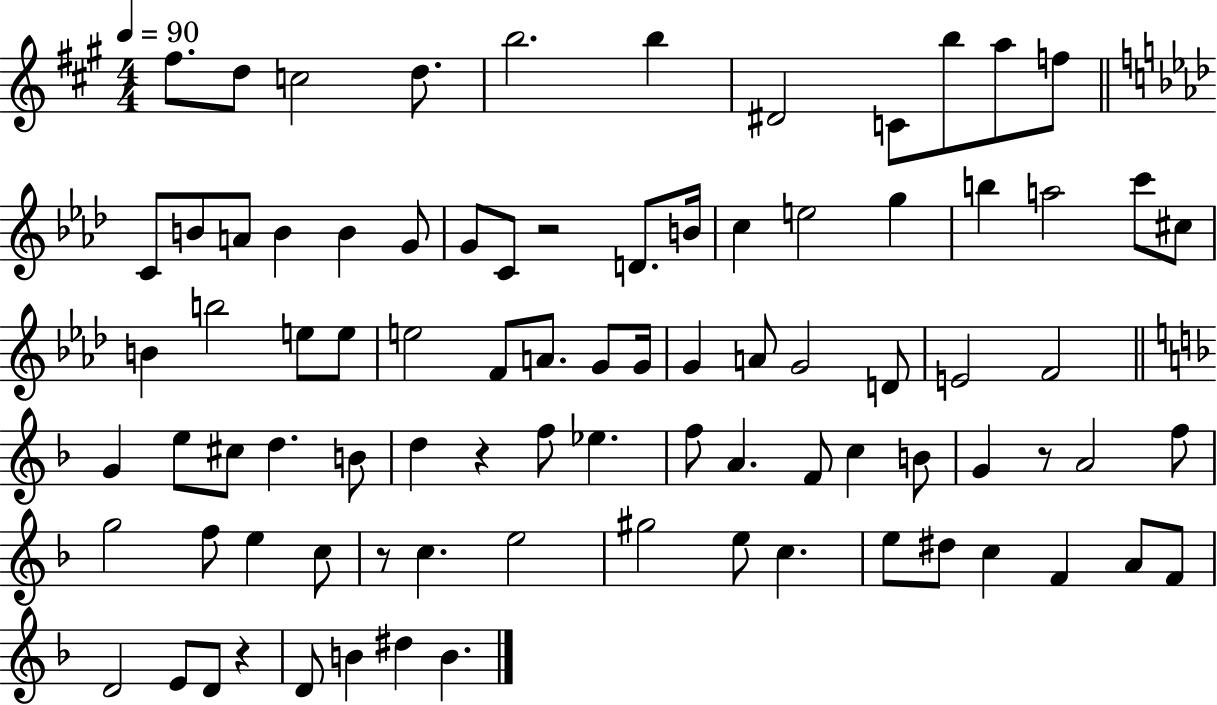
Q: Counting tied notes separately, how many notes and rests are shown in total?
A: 86